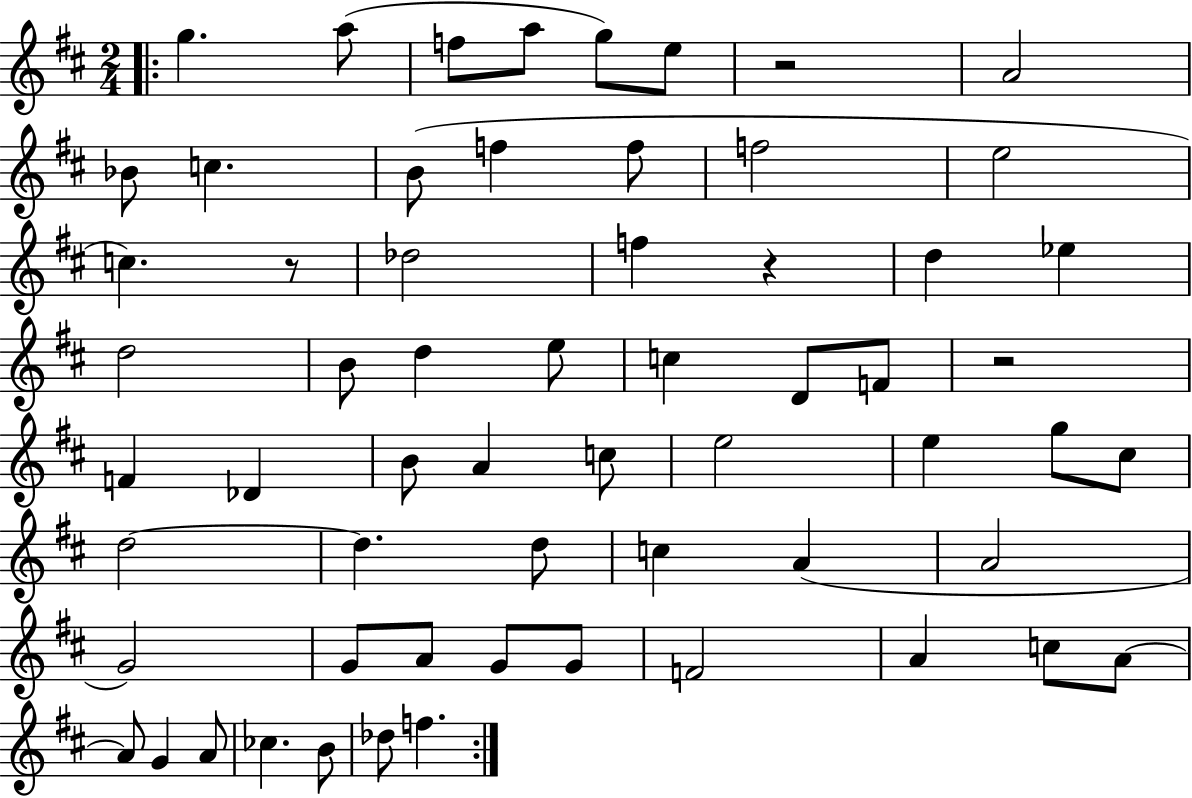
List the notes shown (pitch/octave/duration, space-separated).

G5/q. A5/e F5/e A5/e G5/e E5/e R/h A4/h Bb4/e C5/q. B4/e F5/q F5/e F5/h E5/h C5/q. R/e Db5/h F5/q R/q D5/q Eb5/q D5/h B4/e D5/q E5/e C5/q D4/e F4/e R/h F4/q Db4/q B4/e A4/q C5/e E5/h E5/q G5/e C#5/e D5/h D5/q. D5/e C5/q A4/q A4/h G4/h G4/e A4/e G4/e G4/e F4/h A4/q C5/e A4/e A4/e G4/q A4/e Cb5/q. B4/e Db5/e F5/q.